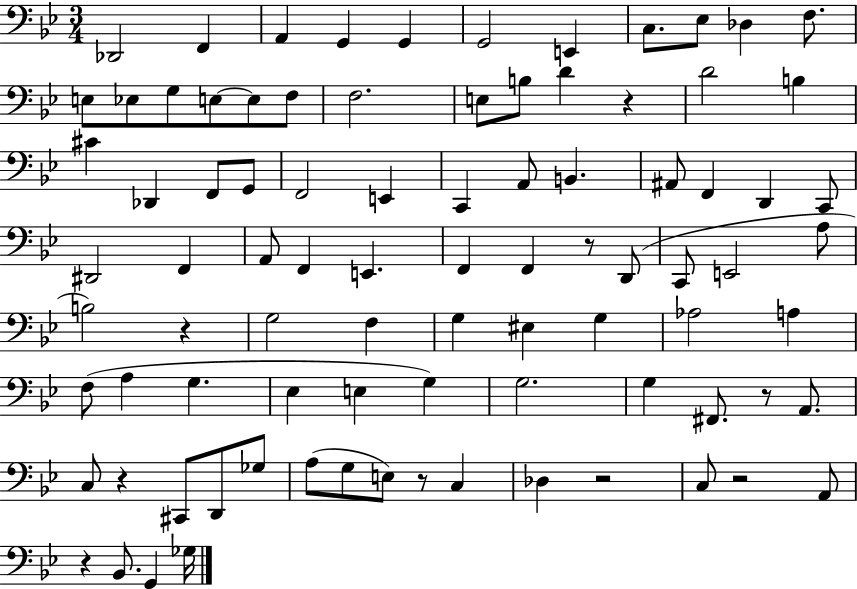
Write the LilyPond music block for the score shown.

{
  \clef bass
  \numericTimeSignature
  \time 3/4
  \key bes \major
  des,2 f,4 | a,4 g,4 g,4 | g,2 e,4 | c8. ees8 des4 f8. | \break e8 ees8 g8 e8~ e8 f8 | f2. | e8 b8 d'4 r4 | d'2 b4 | \break cis'4 des,4 f,8 g,8 | f,2 e,4 | c,4 a,8 b,4. | ais,8 f,4 d,4 c,8 | \break dis,2 f,4 | a,8 f,4 e,4. | f,4 f,4 r8 d,8( | c,8 e,2 a8 | \break b2) r4 | g2 f4 | g4 eis4 g4 | aes2 a4 | \break f8( a4 g4. | ees4 e4 g4) | g2. | g4 fis,8. r8 a,8. | \break c8 r4 cis,8 d,8 ges8 | a8( g8 e8) r8 c4 | des4 r2 | c8 r2 a,8 | \break r4 bes,8. g,4 ges16 | \bar "|."
}